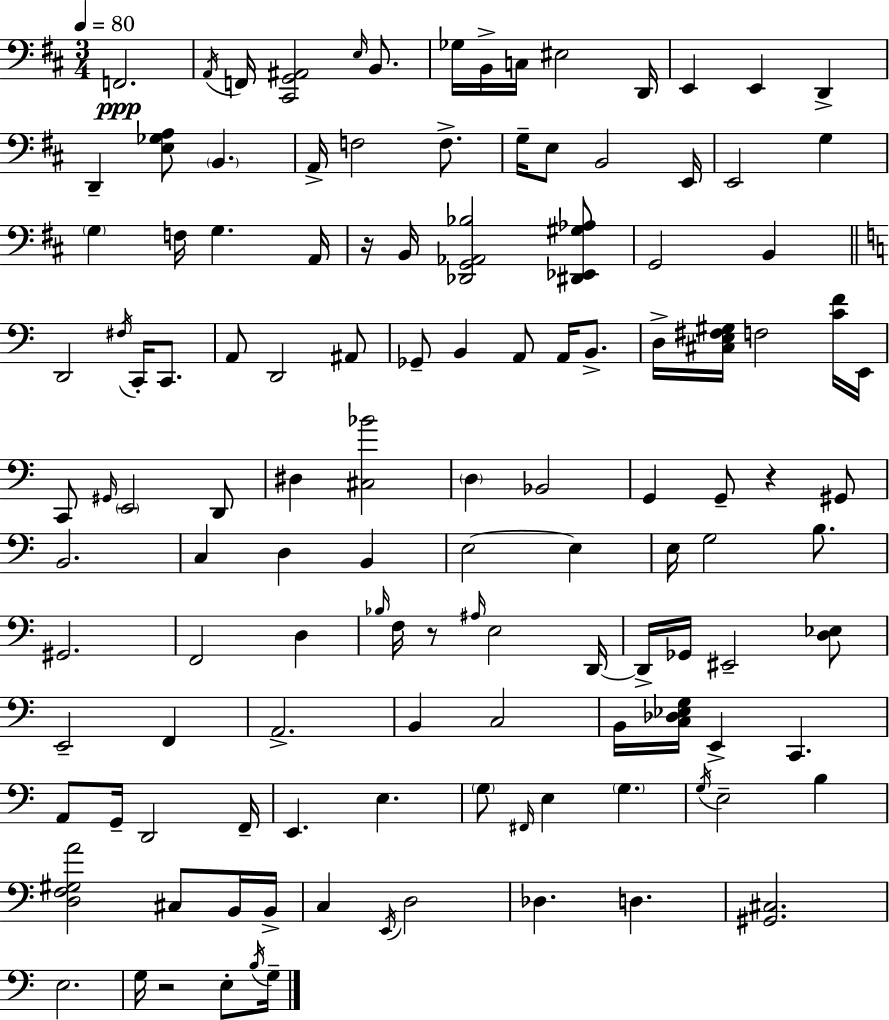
F2/h. {A2/s} F2/s [C#2,G2,A#2]/h {E3/s} B2/e. Gb3/s B2/s C3/s E#3/h D2/s E2/q E2/q D2/q D2/q [E3,Gb3,A3]/e B2/q. A2/s F3/h F3/e. G3/s E3/e B2/h E2/s E2/h G3/q G3/q F3/s G3/q. A2/s R/s B2/s [Db2,G2,Ab2,Bb3]/h [D#2,Eb2,G#3,Ab3]/e G2/h B2/q D2/h {F#3/s} C2/s C2/e. A2/e D2/h A#2/e Gb2/e B2/q A2/e A2/s B2/e. D3/s [C#3,E3,F#3,G#3]/s F3/h [C4,F4]/s E2/s C2/e {G#2/s} E2/h D2/e D#3/q [C#3,Bb4]/h D3/q Bb2/h G2/q G2/e R/q G#2/e B2/h. C3/q D3/q B2/q E3/h E3/q E3/s G3/h B3/e. G#2/h. F2/h D3/q {Bb3/s} F3/s R/e {A#3/s} E3/h D2/s D2/s Gb2/s E#2/h [D3,Eb3]/e E2/h F2/q A2/h. B2/q C3/h B2/s [C3,Db3,Eb3,G3]/s E2/q C2/q. A2/e G2/s D2/h F2/s E2/q. E3/q. G3/e {F#2/s} E3/q G3/q. {G3/s} E3/h B3/q [D3,F3,G#3,A4]/h C#3/e B2/s B2/s C3/q {E2/s} D3/h Db3/q. D3/q. [G#2,C#3]/h. E3/h. G3/s R/h E3/e {B3/s} G3/s